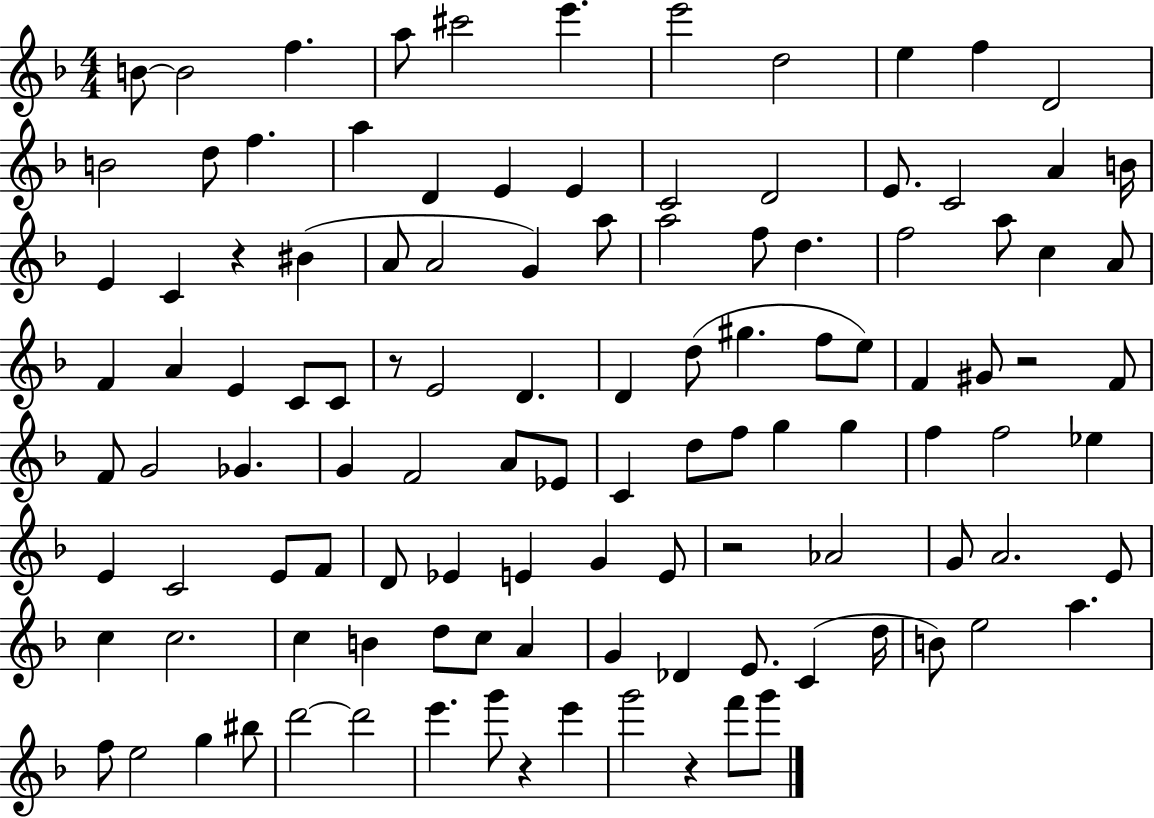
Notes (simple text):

B4/e B4/h F5/q. A5/e C#6/h E6/q. E6/h D5/h E5/q F5/q D4/h B4/h D5/e F5/q. A5/q D4/q E4/q E4/q C4/h D4/h E4/e. C4/h A4/q B4/s E4/q C4/q R/q B#4/q A4/e A4/h G4/q A5/e A5/h F5/e D5/q. F5/h A5/e C5/q A4/e F4/q A4/q E4/q C4/e C4/e R/e E4/h D4/q. D4/q D5/e G#5/q. F5/e E5/e F4/q G#4/e R/h F4/e F4/e G4/h Gb4/q. G4/q F4/h A4/e Eb4/e C4/q D5/e F5/e G5/q G5/q F5/q F5/h Eb5/q E4/q C4/h E4/e F4/e D4/e Eb4/q E4/q G4/q E4/e R/h Ab4/h G4/e A4/h. E4/e C5/q C5/h. C5/q B4/q D5/e C5/e A4/q G4/q Db4/q E4/e. C4/q D5/s B4/e E5/h A5/q. F5/e E5/h G5/q B#5/e D6/h D6/h E6/q. G6/e R/q E6/q G6/h R/q F6/e G6/e